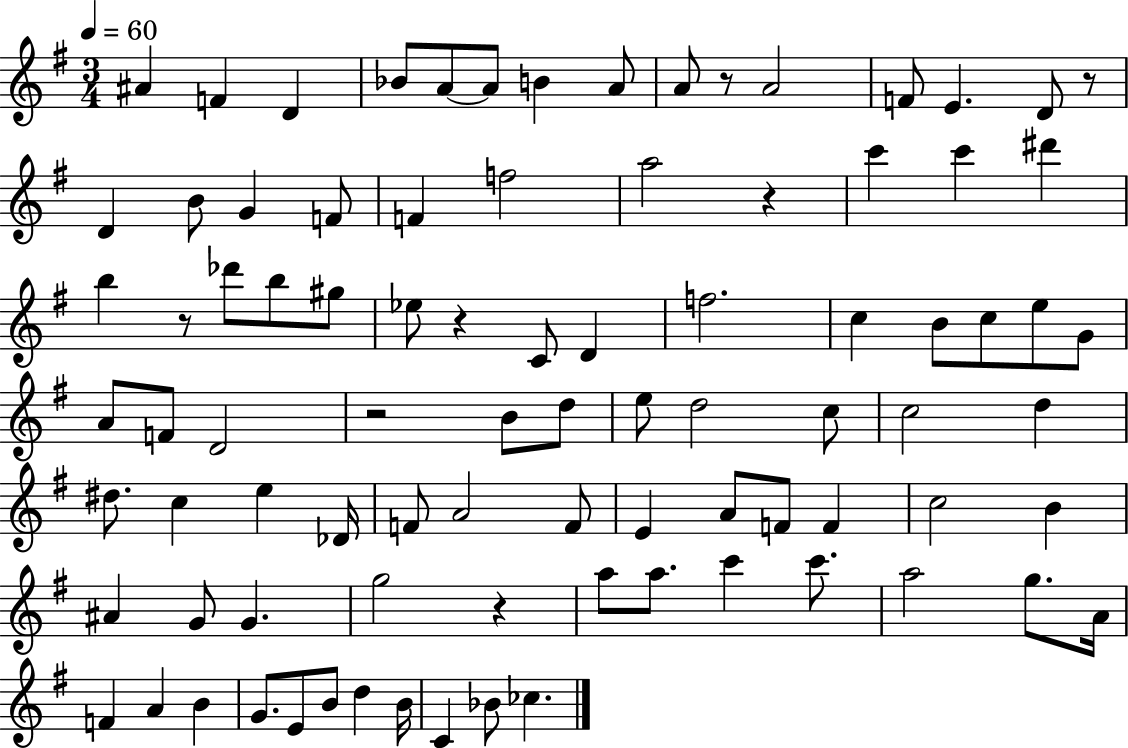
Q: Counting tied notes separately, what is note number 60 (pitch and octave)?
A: A#4